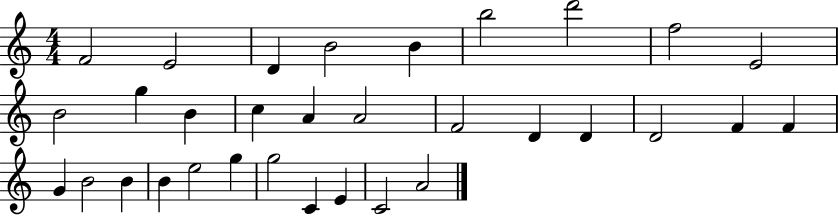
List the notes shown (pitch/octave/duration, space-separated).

F4/h E4/h D4/q B4/h B4/q B5/h D6/h F5/h E4/h B4/h G5/q B4/q C5/q A4/q A4/h F4/h D4/q D4/q D4/h F4/q F4/q G4/q B4/h B4/q B4/q E5/h G5/q G5/h C4/q E4/q C4/h A4/h